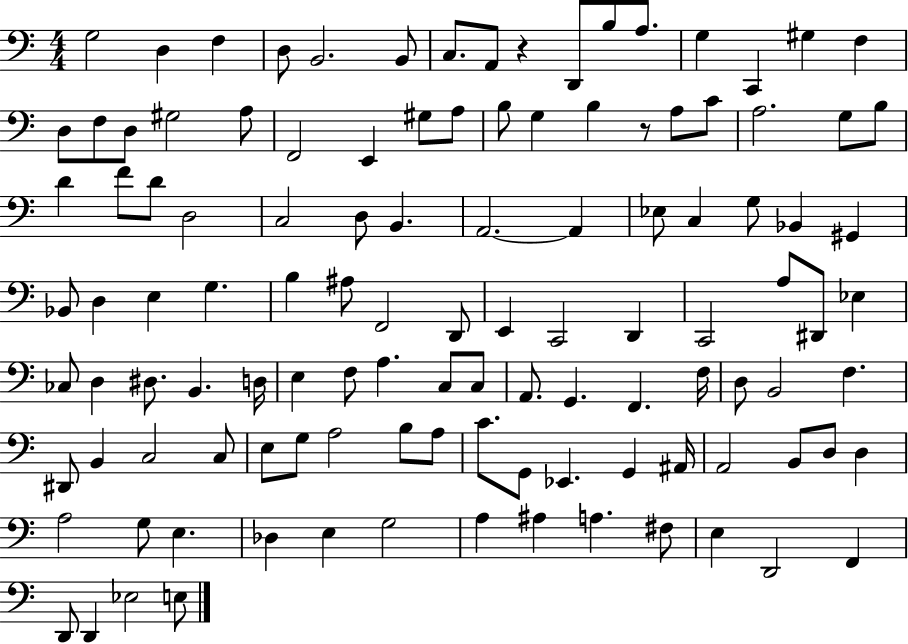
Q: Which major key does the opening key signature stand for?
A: C major